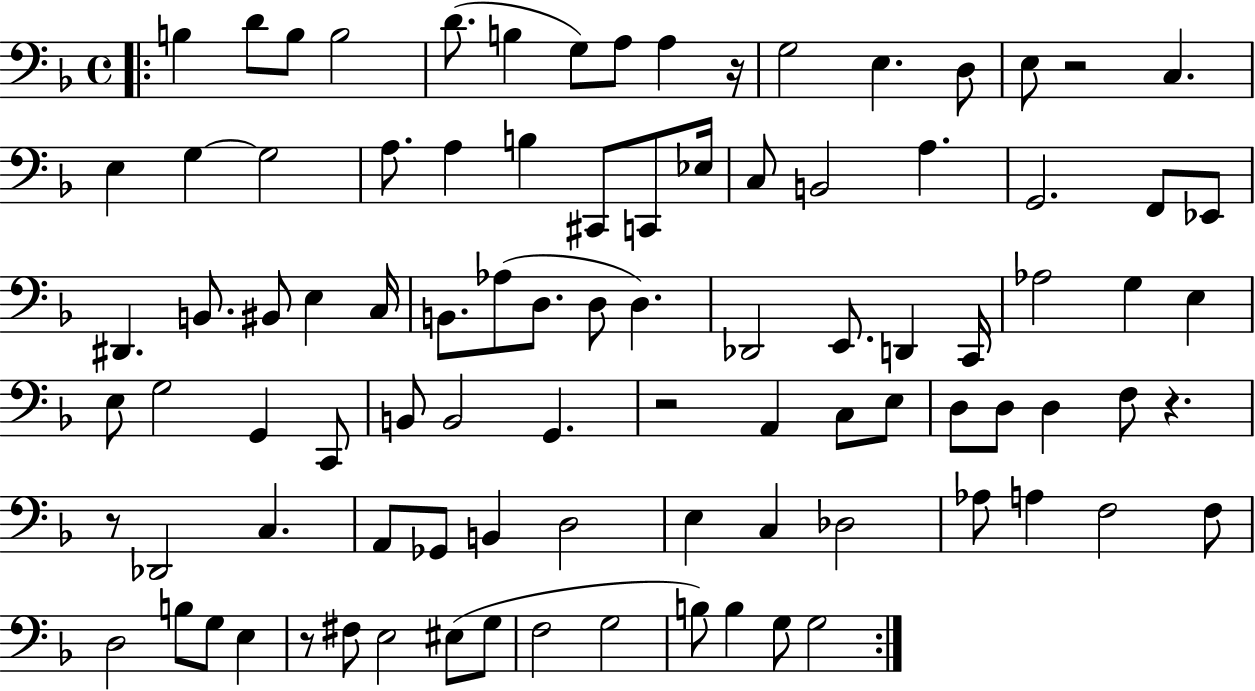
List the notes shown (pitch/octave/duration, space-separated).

B3/q D4/e B3/e B3/h D4/e. B3/q G3/e A3/e A3/q R/s G3/h E3/q. D3/e E3/e R/h C3/q. E3/q G3/q G3/h A3/e. A3/q B3/q C#2/e C2/e Eb3/s C3/e B2/h A3/q. G2/h. F2/e Eb2/e D#2/q. B2/e. B#2/e E3/q C3/s B2/e. Ab3/e D3/e. D3/e D3/q. Db2/h E2/e. D2/q C2/s Ab3/h G3/q E3/q E3/e G3/h G2/q C2/e B2/e B2/h G2/q. R/h A2/q C3/e E3/e D3/e D3/e D3/q F3/e R/q. R/e Db2/h C3/q. A2/e Gb2/e B2/q D3/h E3/q C3/q Db3/h Ab3/e A3/q F3/h F3/e D3/h B3/e G3/e E3/q R/e F#3/e E3/h E#3/e G3/e F3/h G3/h B3/e B3/q G3/e G3/h